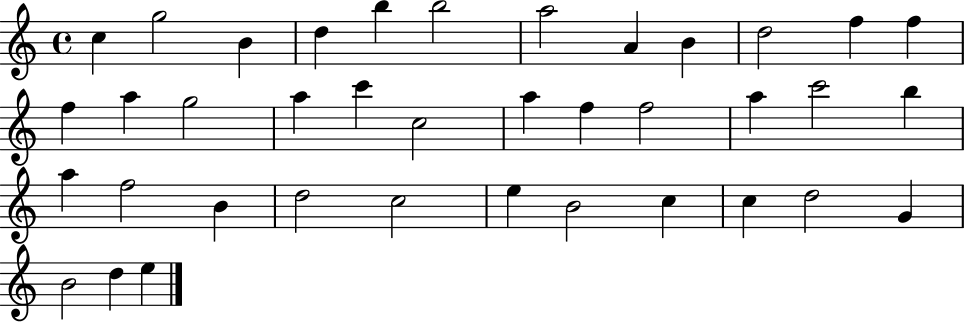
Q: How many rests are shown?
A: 0